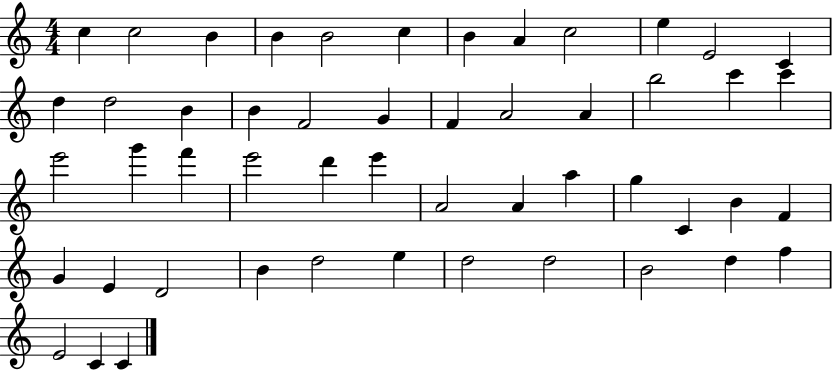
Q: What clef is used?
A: treble